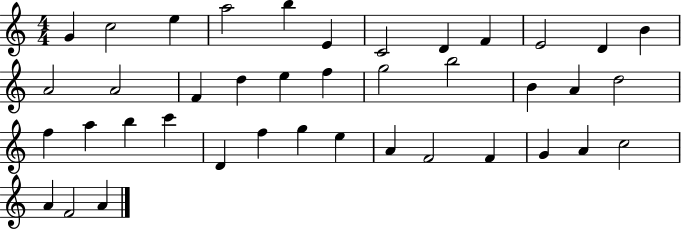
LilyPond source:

{
  \clef treble
  \numericTimeSignature
  \time 4/4
  \key c \major
  g'4 c''2 e''4 | a''2 b''4 e'4 | c'2 d'4 f'4 | e'2 d'4 b'4 | \break a'2 a'2 | f'4 d''4 e''4 f''4 | g''2 b''2 | b'4 a'4 d''2 | \break f''4 a''4 b''4 c'''4 | d'4 f''4 g''4 e''4 | a'4 f'2 f'4 | g'4 a'4 c''2 | \break a'4 f'2 a'4 | \bar "|."
}